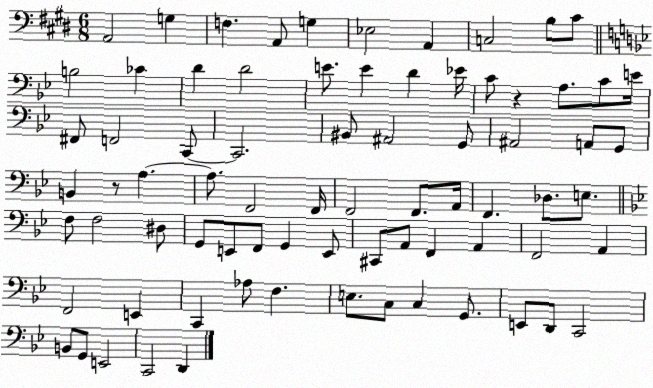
X:1
T:
M:6/8
L:1/8
K:E clef=bass
A,,4 =G,2 | =F,3 A,, =G,2 | _E,4 A,,2 | =C,4 B, ^C ||
K:Bb clef=bass
=B,4 _C2 | D2 D4 | =E3/2 =E2 D2 _E/2 | C z2 A,3/2 C =E/2 |
^F,, =F,,4 C,,- | C,,6 | ^B,, ^A,,4 G,, | ^A,,4 =A,, G,, |
=B,,2 z A,3- | A,3/2 F,,4 F,,/2 | F,,4 F,,3/2 A,,/2 | F,,3 _D,3/2 =E,3/2 ||
K:Bb clef=bass
F, F,4 ^D, | G,, =E,, F,, G,,2 =E,, | ^C,, A,, F,,2 A,,2 | F,,4 A,,2 |
F,,4 =E,,2 | C,,2 _A, F,3 | =E,3/2 C, C,2 G,,3/2 | =E,, D,, C,,4 |
=B,, G,, =E,,4 | C,,4 D,,2 |]